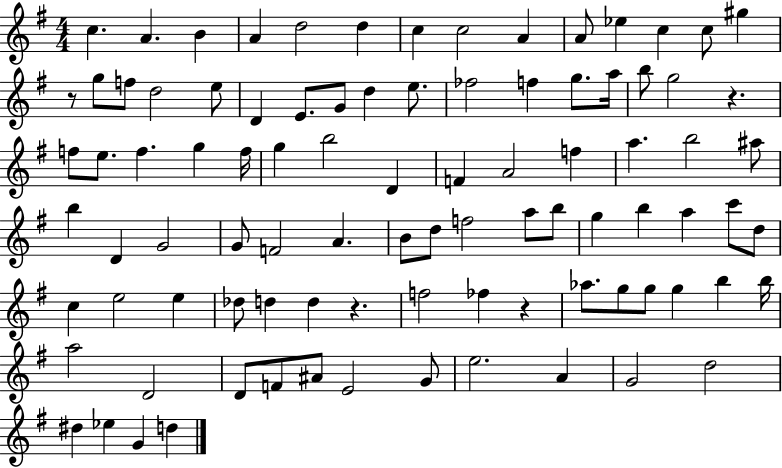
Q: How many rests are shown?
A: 4